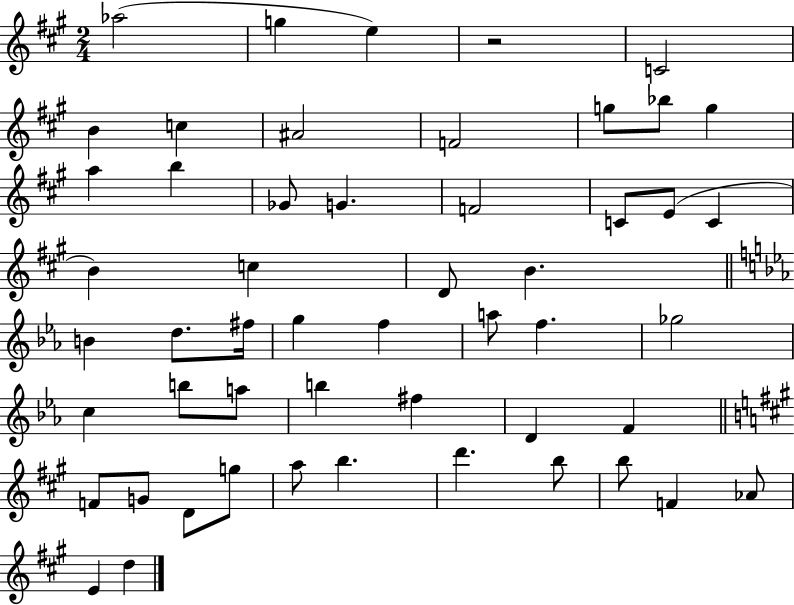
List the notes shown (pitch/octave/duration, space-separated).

Ab5/h G5/q E5/q R/h C4/h B4/q C5/q A#4/h F4/h G5/e Bb5/e G5/q A5/q B5/q Gb4/e G4/q. F4/h C4/e E4/e C4/q B4/q C5/q D4/e B4/q. B4/q D5/e. F#5/s G5/q F5/q A5/e F5/q. Gb5/h C5/q B5/e A5/e B5/q F#5/q D4/q F4/q F4/e G4/e D4/e G5/e A5/e B5/q. D6/q. B5/e B5/e F4/q Ab4/e E4/q D5/q